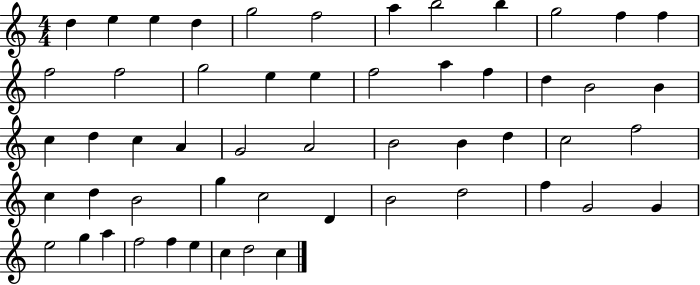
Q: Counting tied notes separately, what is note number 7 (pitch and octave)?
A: A5